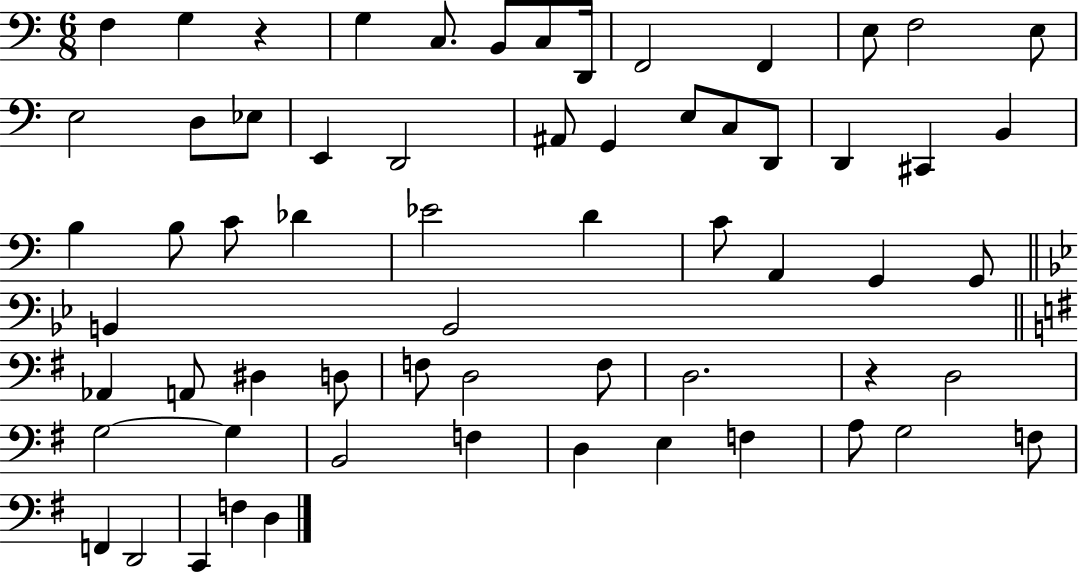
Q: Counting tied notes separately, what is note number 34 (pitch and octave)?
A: G2